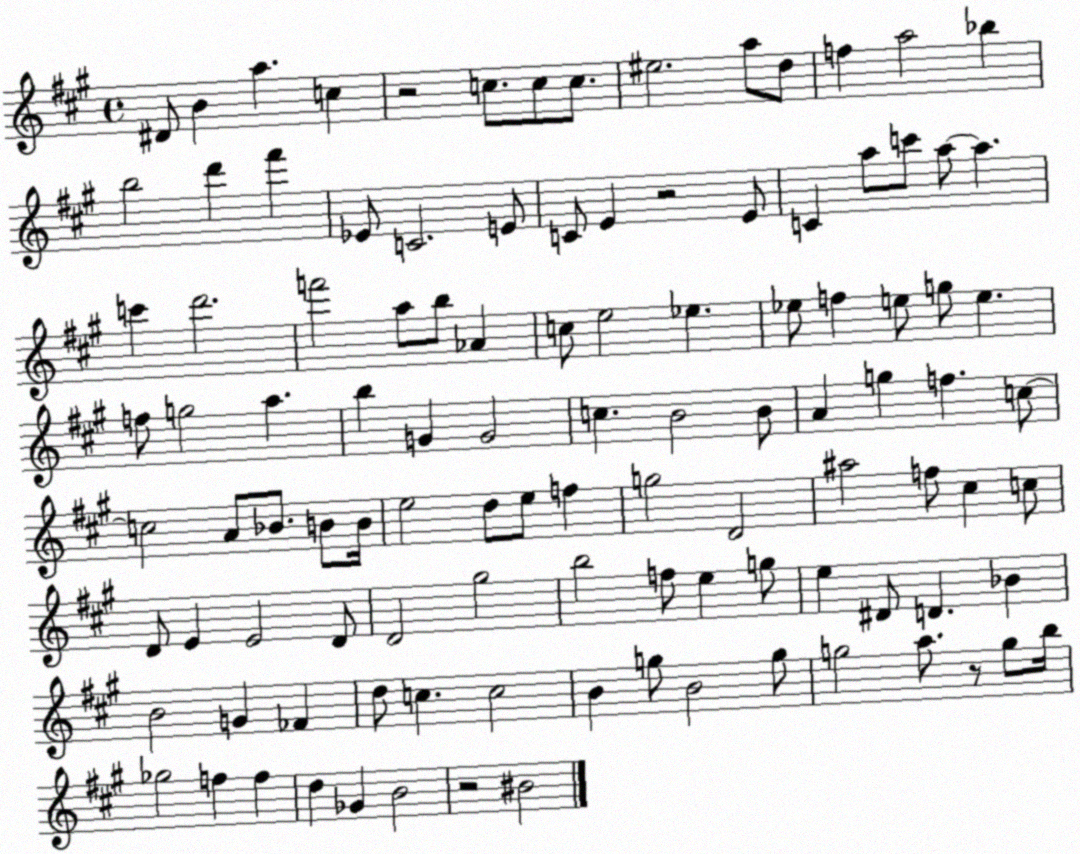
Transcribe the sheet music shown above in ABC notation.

X:1
T:
M:C
L:1/8
K:A
^D B2 a3 =c2 | z4 =c3/2 =c =c3/2 | ^e6 a d | =f2 a4 _b2 |
b4 d'2 f'2 | _E =C6 =E | =C E2 z4 E | =C2 a =c' a- a3 |
=c'2 d'6 | =f'4 a b _A2 | =c e4 _e3 | _e =f2 =e =g =e3 |
=f =g4 a3 | b2 =G2 =G4 | =c3 B4 B | A2 =g2 =f3 =c- |
=c4 A _B3/2 =B =B/2 | e4 d e =f2 | =g4 D4 | ^a4 =f c2 =c |
D E2 E4 D | D4 g4 | b4 =f e2 =g | e2 ^D =D3 _B2 |
B4 =G2 _F2 | d =c3 =c4 | B2 =g B4 =g | =g4 a3/2 z =g b/2 |
_g4 =f2 =f2 | d2 _G2 B4 | z4 ^B4 |]